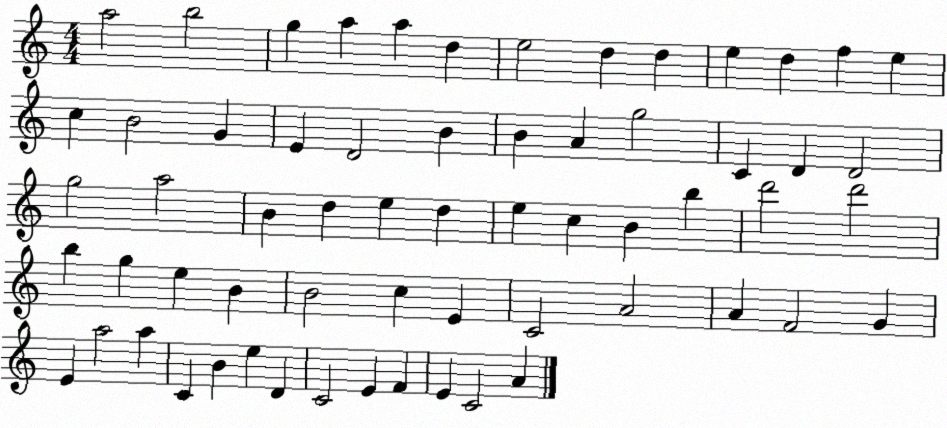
X:1
T:
M:4/4
L:1/8
K:C
a4 b4 | g2 a2 a2 d2 | e4 d2 d2 | e2 d2 f2 e2 |
c2 B4 G2 | E2 D4 B2 | B2 A2 g4 | C2 D2 D4 |
g4 a4 | B2 d2 e2 d2 | e2 c2 B2 b2 | d'4 d'4 |
b2 g2 e2 B2 | B4 c2 E2 | C4 A4 | A2 F4 G2 |
E2 a4 a2 | C2 B2 e2 D2 | C4 E2 F2 | E2 C4 A2 |]